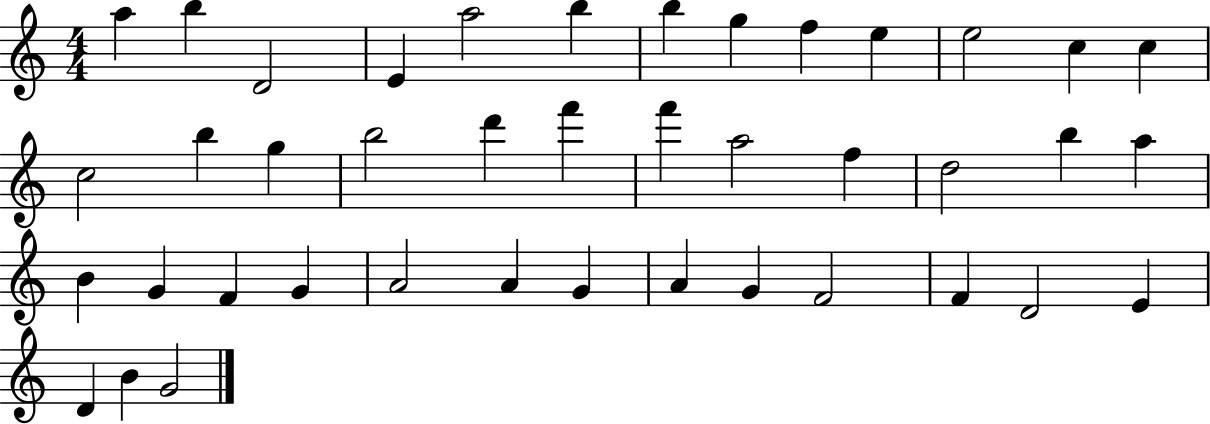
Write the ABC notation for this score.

X:1
T:
M:4/4
L:1/8
K:C
a2 b2 D4 | E2 a4 b2 | b2 g2 f2 e2 | e4 c2 c2 |
c4 b2 g2 | b4 d'2 f'2 | f'2 a4 f2 | d4 b2 a2 |
B2 G2 F2 G2 | A4 A2 G2 | A2 G2 F4 | F2 D4 E2 |
D2 B2 G4 |]